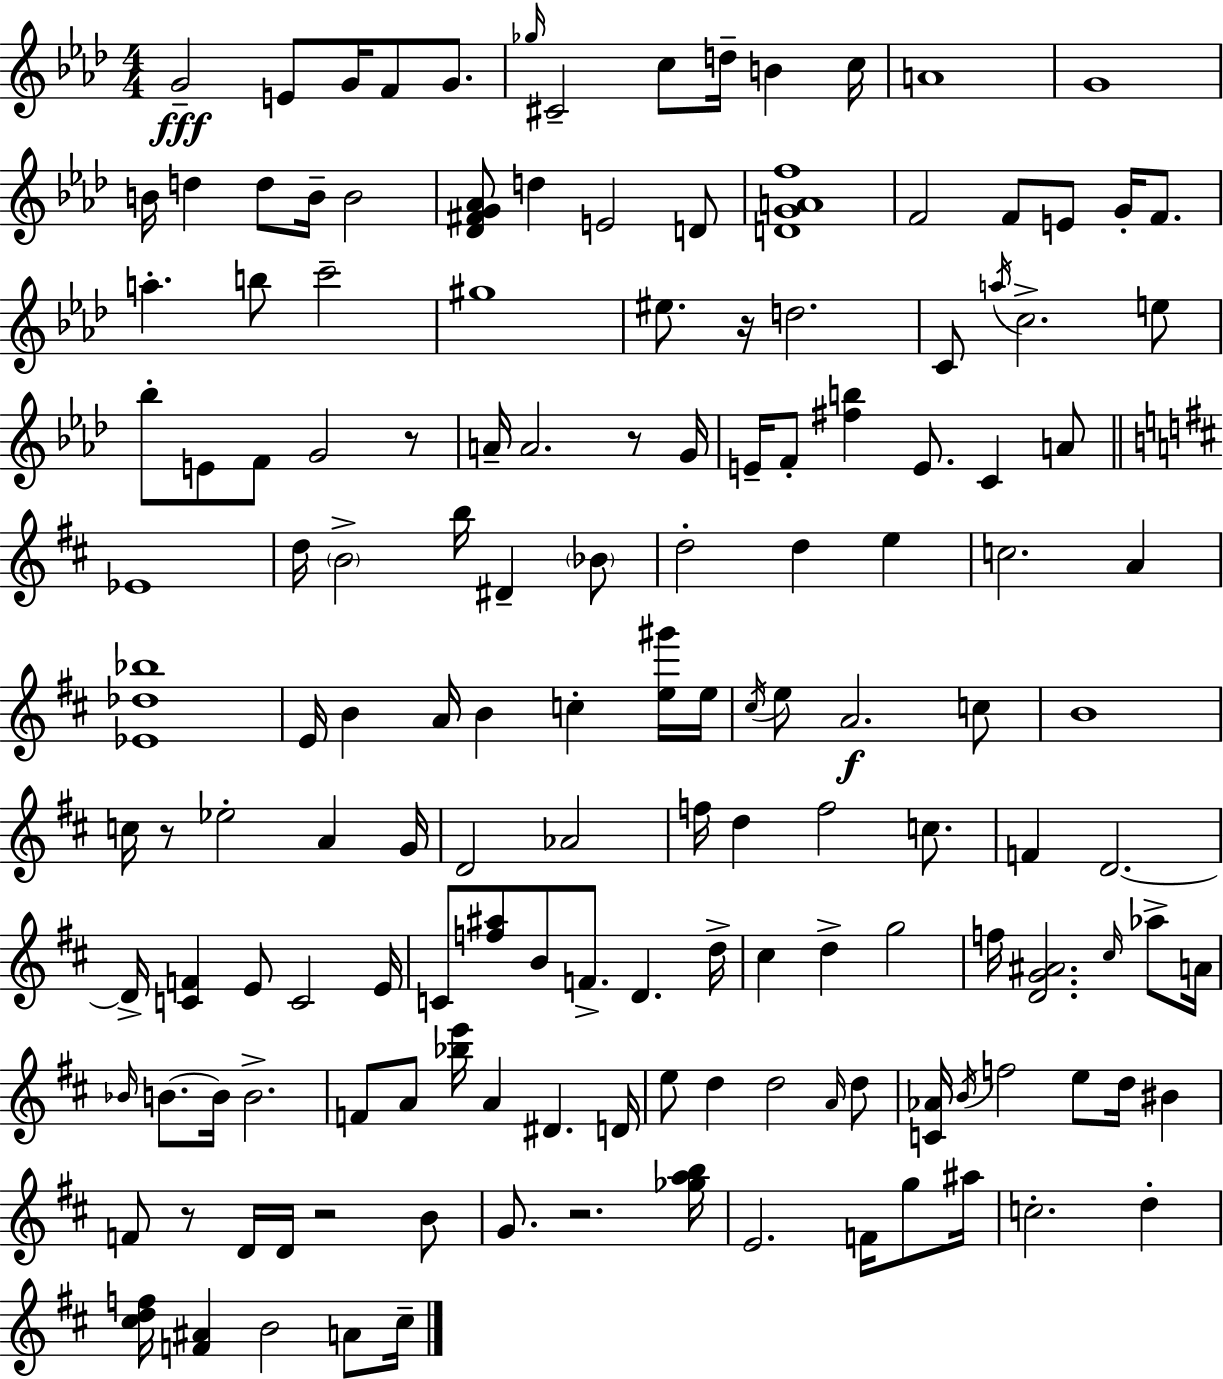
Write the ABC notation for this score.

X:1
T:
M:4/4
L:1/8
K:Ab
!fff!!tenuto!G4 =E G/2 F G3/2 | {_g/2} !tenuto!^C4 =c !tenuto!=d/2 =B2 =c/2 | =A8 | G8 |
=B/2 =d2 =d !tenuto!=B/2 =B4 | [D^FGA] =d2 =E4 =D | [=DG=Af]8 | F4 F =E .G/2 F3/2 |
.=a3 =b !tenuto!c'4 | ^g8 | ^e3/2 z/2 =d6 | C {/=a/2} !accent!c6 =e |
.b =E F G4 z | !tenuto!=A/2 =A6 z G/2 | !tenuto!=E/2 .F [^f=b]2 =E3/2 C2 =A ||
K:D
_E8 | d/2 !accent!B4 b/2 !tenuto!^D2 _B | .d4 d2 e2 | =c6 A2 |
[_E_d_b]8 | E/2 B2 A/2 B2 .=c2 [e^g']/2 e/2 | {/c/2} e !f!A6 =c | B8 |
=c/2 z ._e4 A2 G/2 | D4 _A4 | =f/2 d2 =f4 =c3/2 | =F2 D6- |
!accent!D/2 [=C=F]2 E =C4 E/2 | =C [=f^a] B !accent!=F3/2 D3 !accent!d/2 | c2 !accent!d2 g4 | =f/2 [DG^A]6 {c/2} !accent!_a =A/2 |
{_B/2} =B3/2- =B/2 !accent!=B6 | =F A [_be']/2 A2 ^D3 =D/2 | e d2 d4 {A/2} d | [=C_A]/2 {/B/2} =f4 e d/2 ^B2 |
=F z D/2 D/2 z4 B | G3/2 z6 [_gab]/2 | E6 =F/2 g ^a/2 | .=c6 .d2 |
[cd=f]/2 [=F^A]2 B4 =A !tenuto!c/2 |]